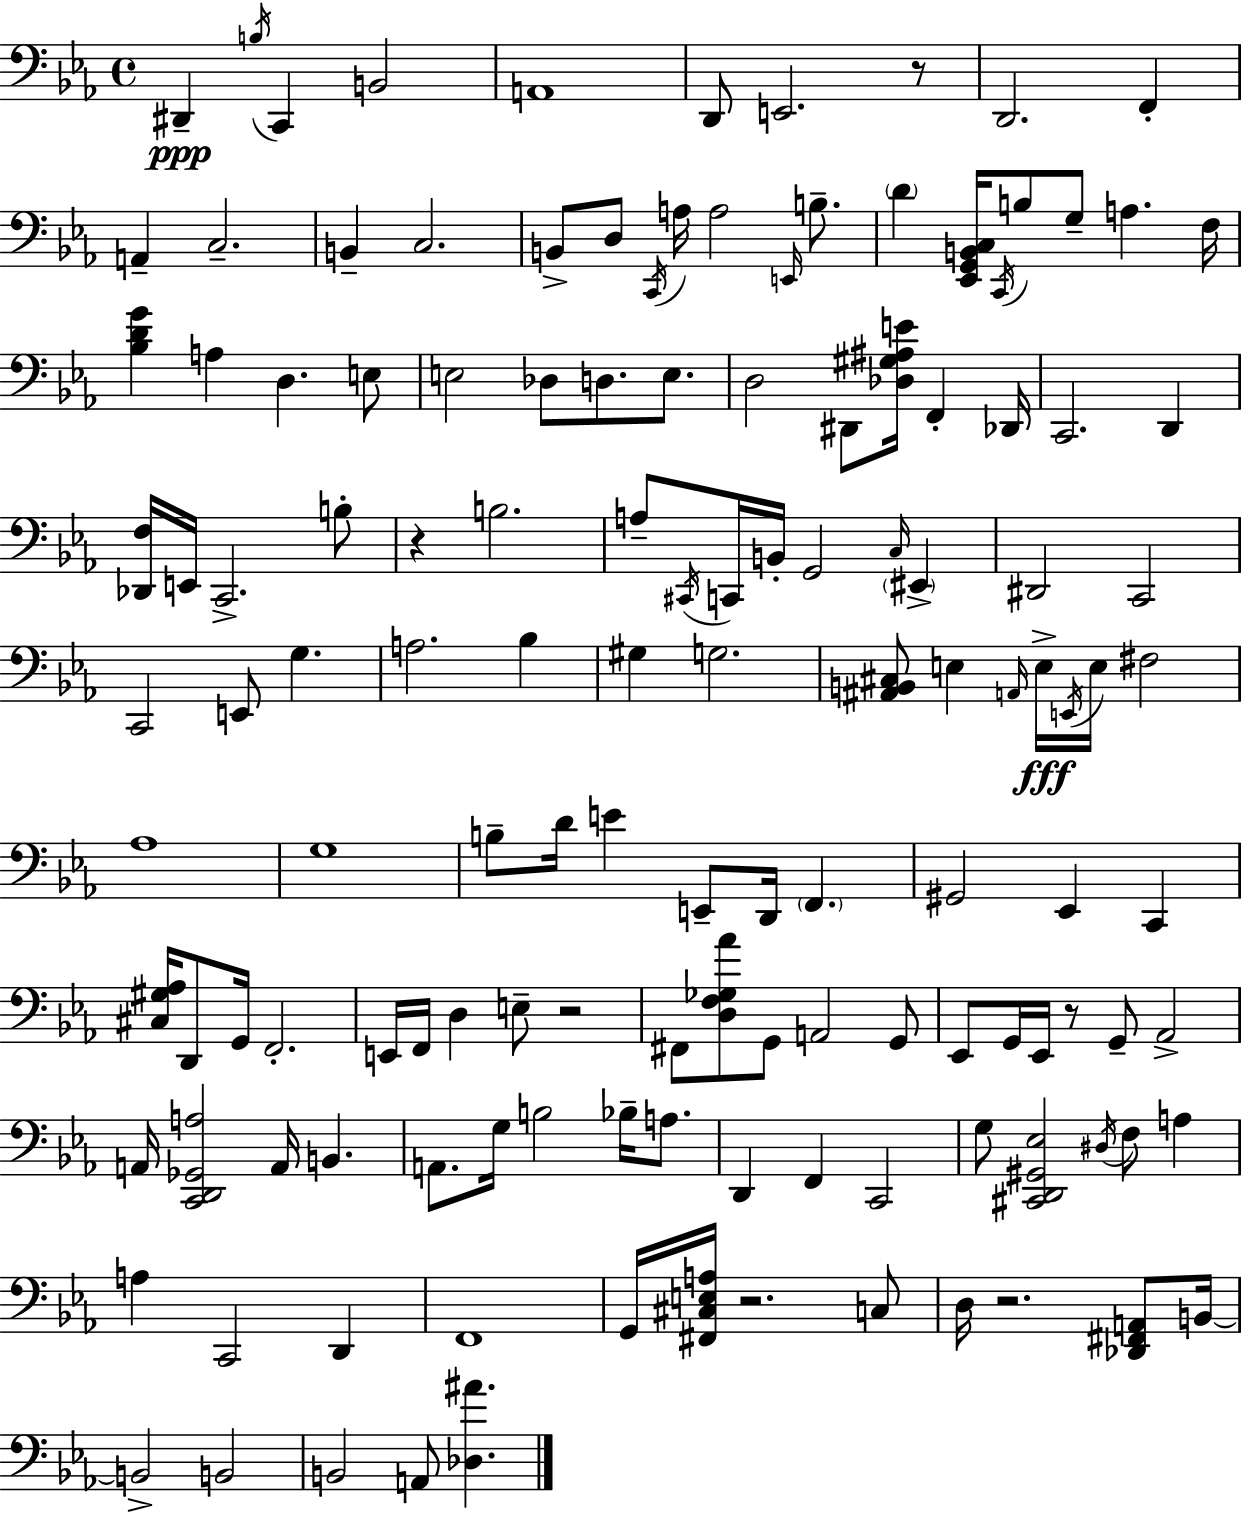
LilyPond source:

{
  \clef bass
  \time 4/4
  \defaultTimeSignature
  \key c \minor
  dis,4--\ppp \acciaccatura { b16 } c,4 b,2 | a,1 | d,8 e,2. r8 | d,2. f,4-. | \break a,4-- c2.-- | b,4-- c2. | b,8-> d8 \acciaccatura { c,16 } a16 a2 \grace { e,16 } b8.-- | \parenthesize d'4 <ees, g, b, c>16 \acciaccatura { c,16 } b8 g8-- a4. f16 | \break <bes d' g'>4 a4 d4. e8 | e2 des8 d8. e8. | d2 dis,8 <des gis ais e'>16 f,4-. des,16 | c,2. d,4 | \break <des, f>16 e,16 c,2.-> b8-. | r4 b2. | a8-- \acciaccatura { cis,16 } c,16 b,16-. g,2 \grace { c16 } \parenthesize eis,4-> | dis,2 c,2 | \break c,2 e,8 g4. | a2. bes4 | gis4 g2. | <ais, b, cis>8 e4 \grace { a,16 } e16->\fff \acciaccatura { e,16 } e16 fis2 | \break aes1 | g1 | b8-- d'16 e'4 e,8-- d,16 \parenthesize f,4. | gis,2 ees,4 c,4 | \break <cis gis aes>16 d,8 g,16 f,2.-. | e,16 f,16 d4 e8-- r2 | fis,8 <d f ges aes'>8 g,8 a,2 g,8 | ees,8 g,16 ees,16 r8 g,8-- aes,2-> | \break a,16 <c, d, ges, a>2 a,16 b,4. | a,8. g16 b2 bes16-- a8. | d,4 f,4 c,2 | g8 <cis, d, gis, ees>2 \acciaccatura { dis16 } f8 a4 | \break a4 c,2 d,4 | f,1 | g,16 <fis, cis e a>16 r2. c8 | d16 r2. <des, fis, a,>8 b,16~ | \break b,2-> b,2 | b,2 a,8 <des ais'>4. | \bar "|."
}